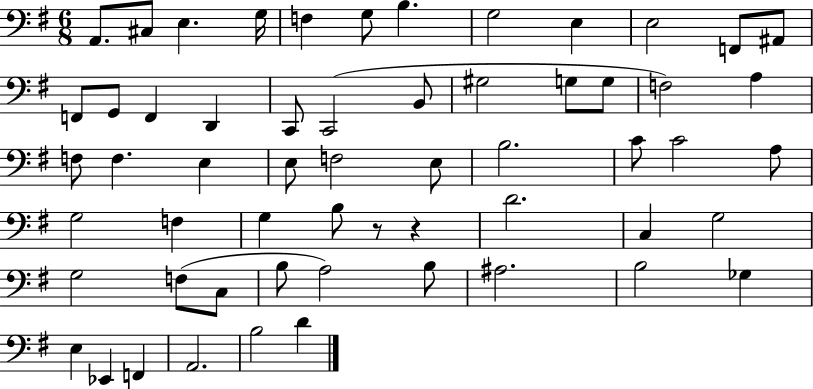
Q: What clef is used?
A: bass